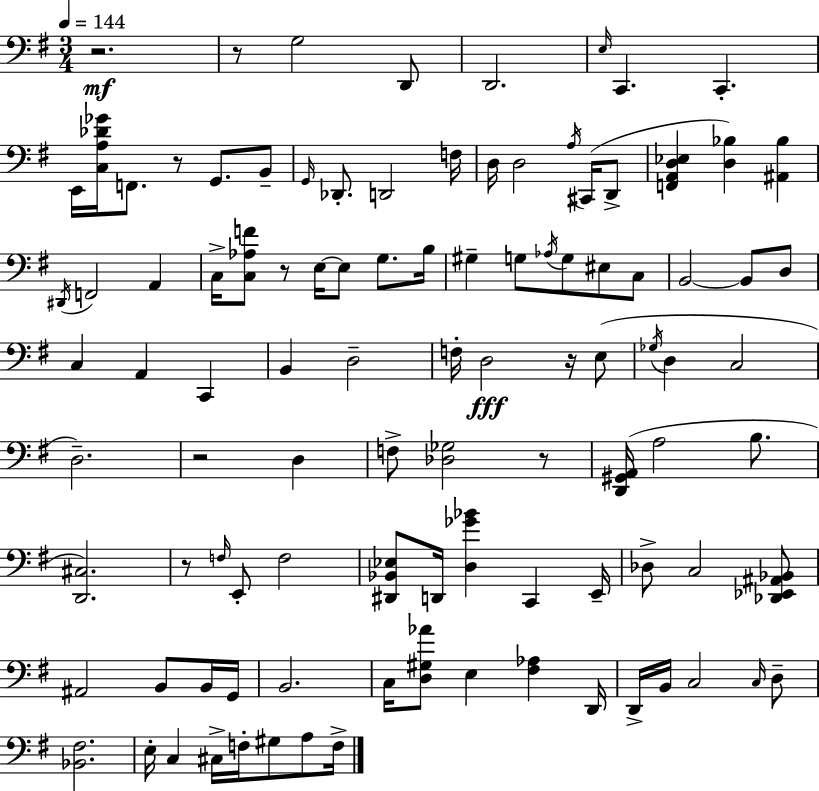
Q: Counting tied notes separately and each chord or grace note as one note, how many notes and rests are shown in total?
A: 102